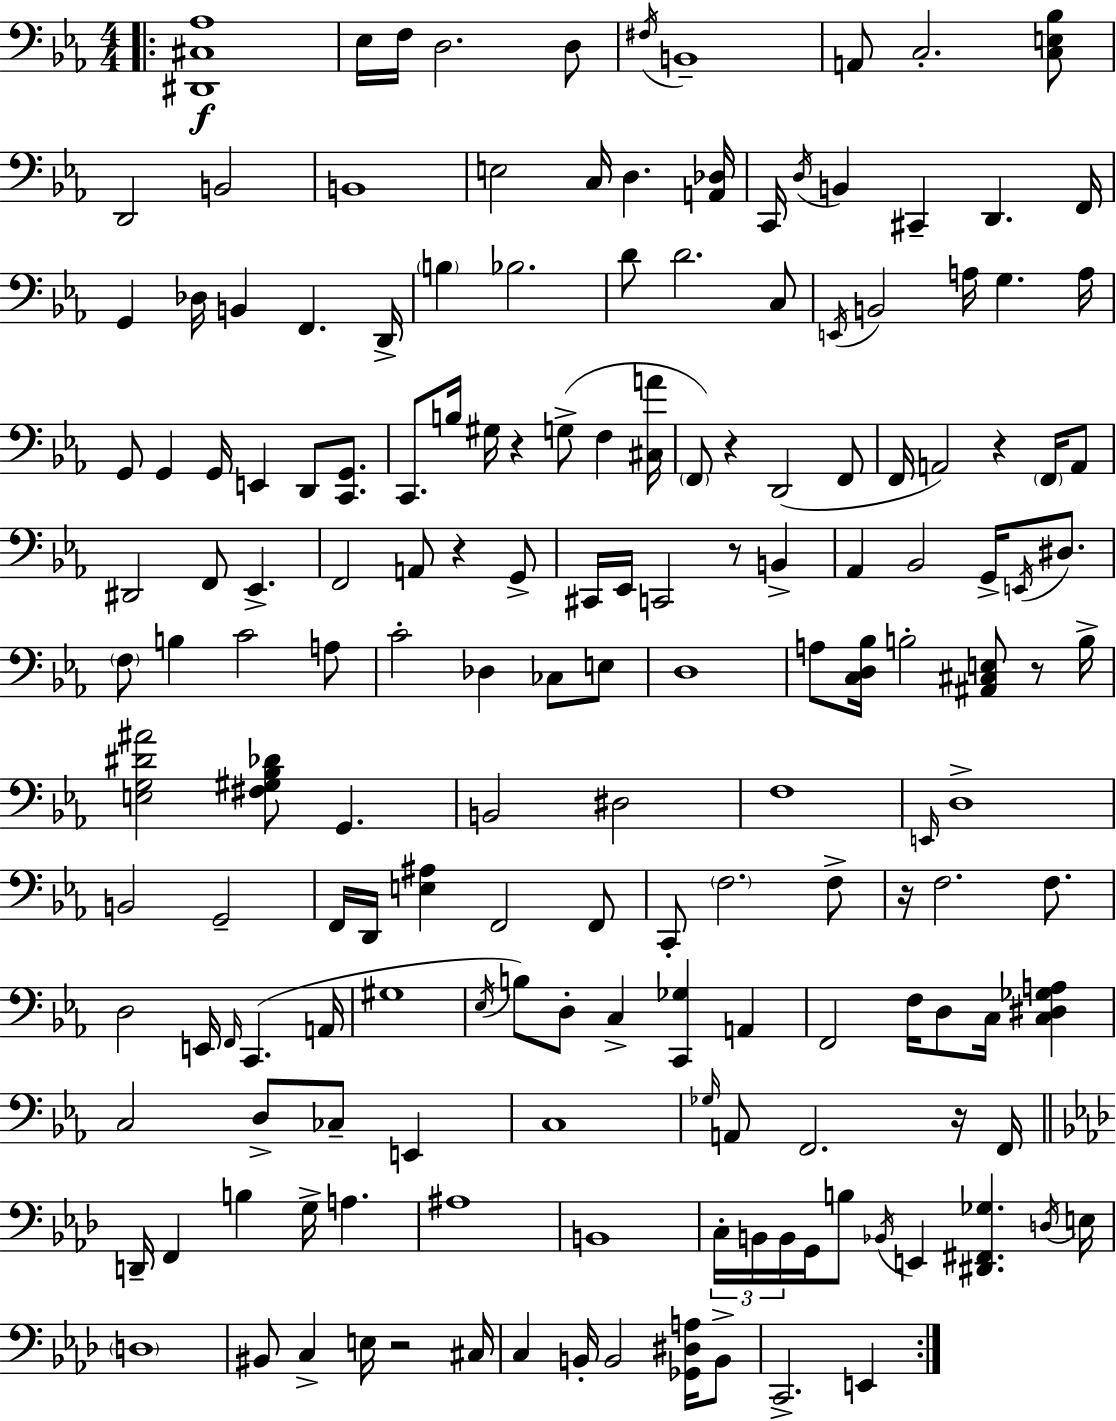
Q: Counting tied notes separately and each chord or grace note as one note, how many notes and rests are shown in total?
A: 170